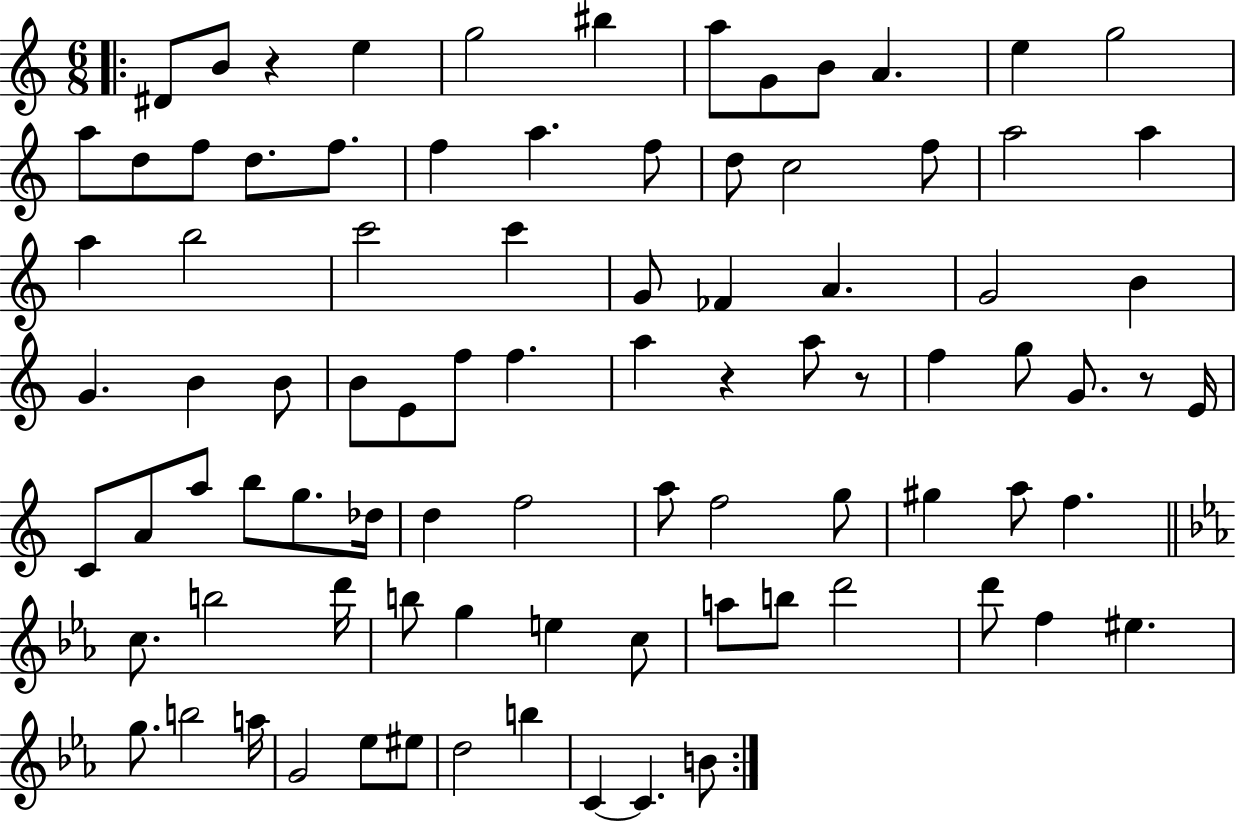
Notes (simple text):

D#4/e B4/e R/q E5/q G5/h B#5/q A5/e G4/e B4/e A4/q. E5/q G5/h A5/e D5/e F5/e D5/e. F5/e. F5/q A5/q. F5/e D5/e C5/h F5/e A5/h A5/q A5/q B5/h C6/h C6/q G4/e Fb4/q A4/q. G4/h B4/q G4/q. B4/q B4/e B4/e E4/e F5/e F5/q. A5/q R/q A5/e R/e F5/q G5/e G4/e. R/e E4/s C4/e A4/e A5/e B5/e G5/e. Db5/s D5/q F5/h A5/e F5/h G5/e G#5/q A5/e F5/q. C5/e. B5/h D6/s B5/e G5/q E5/q C5/e A5/e B5/e D6/h D6/e F5/q E#5/q. G5/e. B5/h A5/s G4/h Eb5/e E#5/e D5/h B5/q C4/q C4/q. B4/e